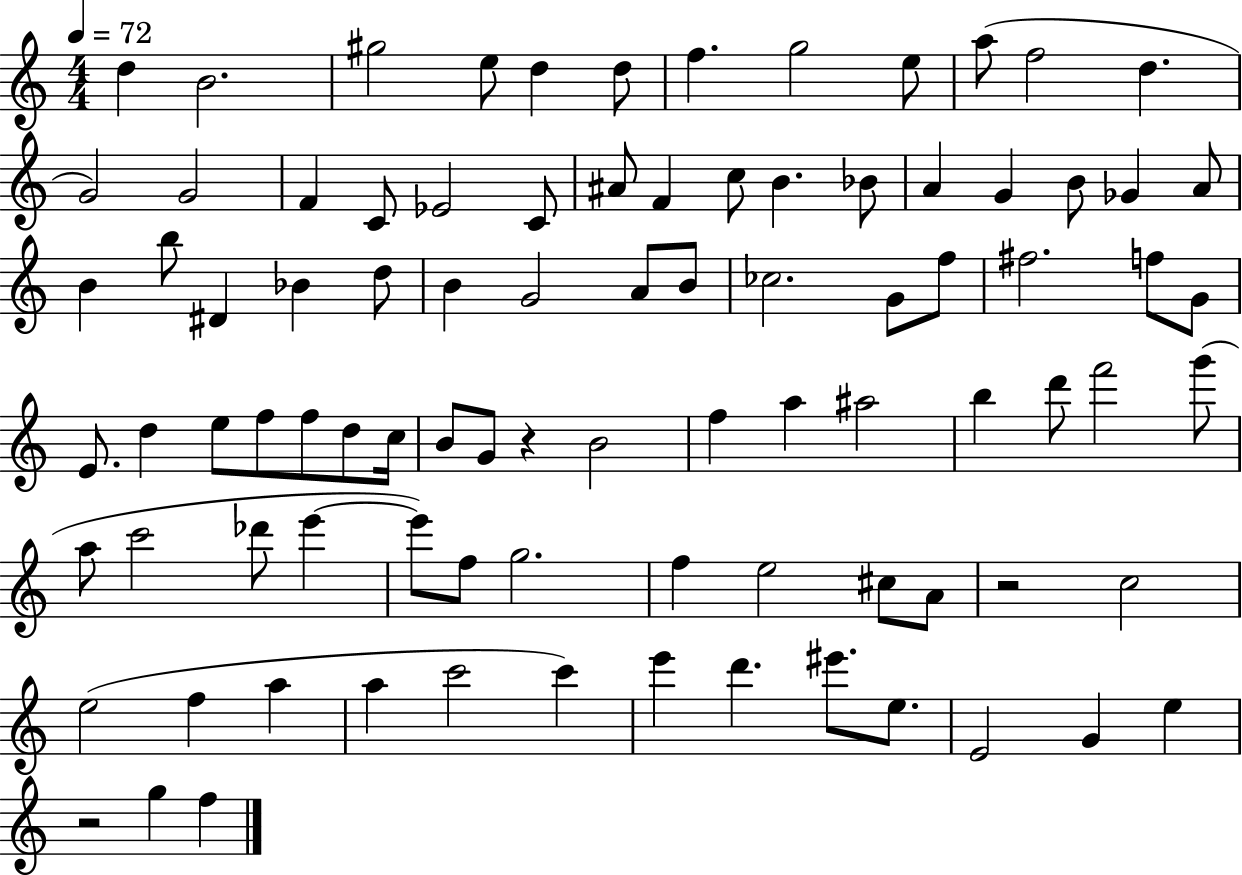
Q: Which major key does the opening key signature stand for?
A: C major